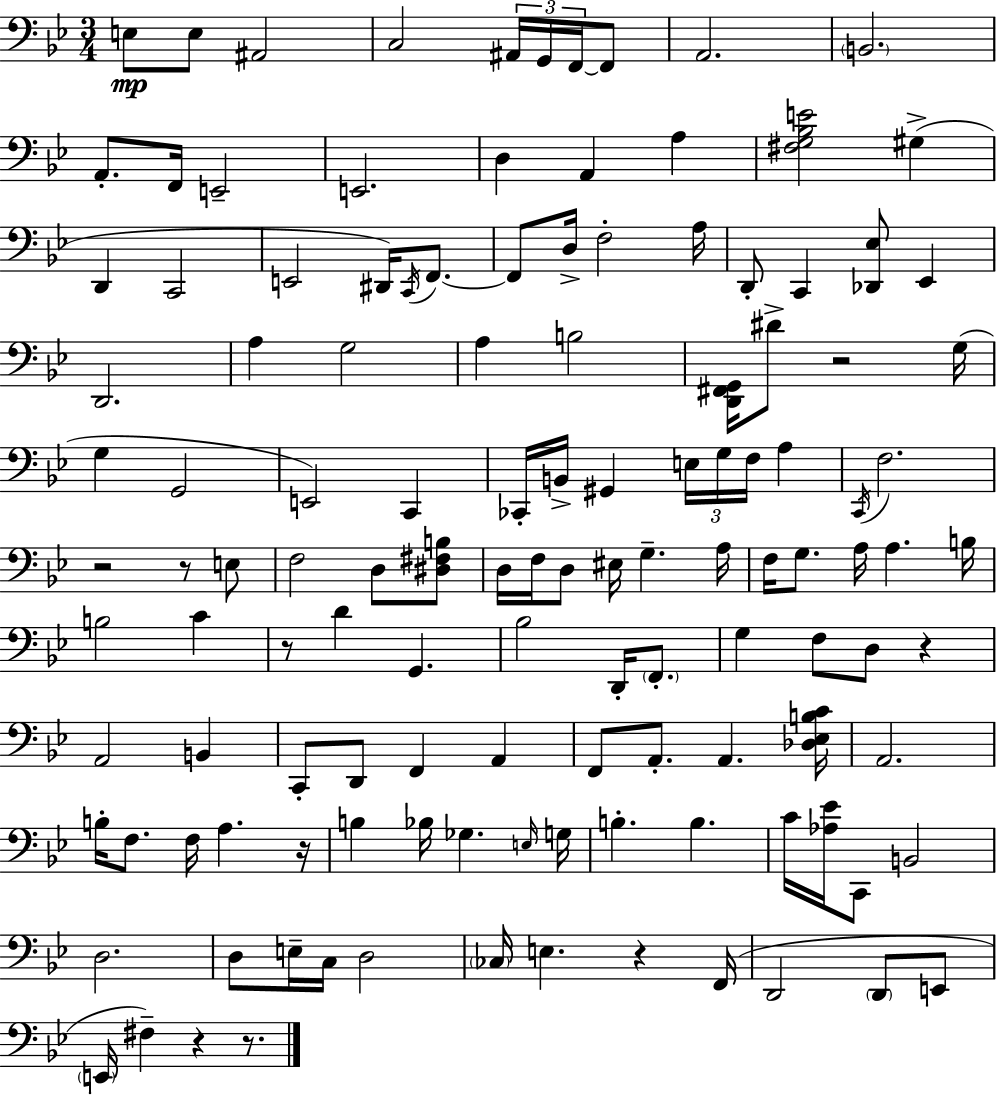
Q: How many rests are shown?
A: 9